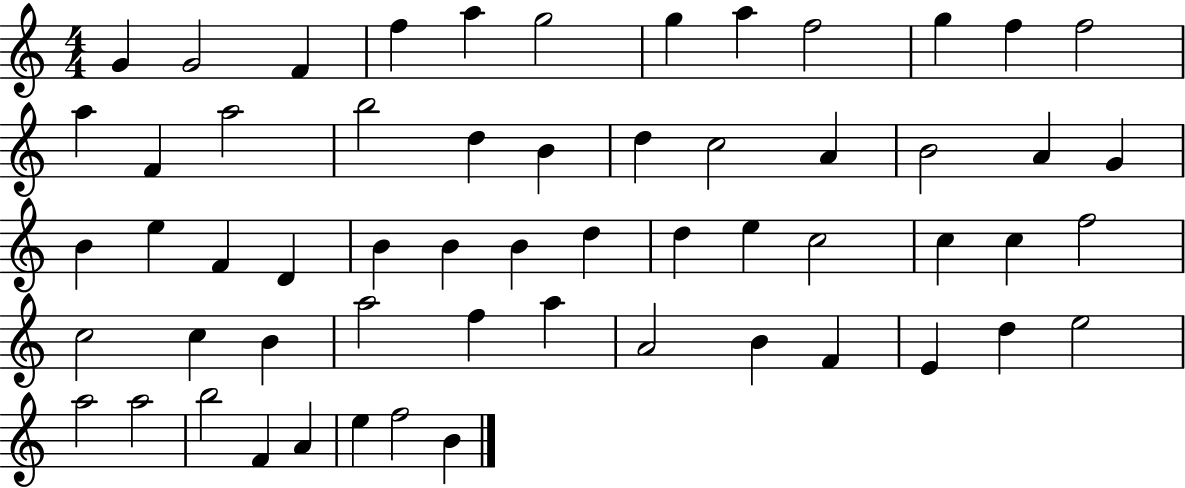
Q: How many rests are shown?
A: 0